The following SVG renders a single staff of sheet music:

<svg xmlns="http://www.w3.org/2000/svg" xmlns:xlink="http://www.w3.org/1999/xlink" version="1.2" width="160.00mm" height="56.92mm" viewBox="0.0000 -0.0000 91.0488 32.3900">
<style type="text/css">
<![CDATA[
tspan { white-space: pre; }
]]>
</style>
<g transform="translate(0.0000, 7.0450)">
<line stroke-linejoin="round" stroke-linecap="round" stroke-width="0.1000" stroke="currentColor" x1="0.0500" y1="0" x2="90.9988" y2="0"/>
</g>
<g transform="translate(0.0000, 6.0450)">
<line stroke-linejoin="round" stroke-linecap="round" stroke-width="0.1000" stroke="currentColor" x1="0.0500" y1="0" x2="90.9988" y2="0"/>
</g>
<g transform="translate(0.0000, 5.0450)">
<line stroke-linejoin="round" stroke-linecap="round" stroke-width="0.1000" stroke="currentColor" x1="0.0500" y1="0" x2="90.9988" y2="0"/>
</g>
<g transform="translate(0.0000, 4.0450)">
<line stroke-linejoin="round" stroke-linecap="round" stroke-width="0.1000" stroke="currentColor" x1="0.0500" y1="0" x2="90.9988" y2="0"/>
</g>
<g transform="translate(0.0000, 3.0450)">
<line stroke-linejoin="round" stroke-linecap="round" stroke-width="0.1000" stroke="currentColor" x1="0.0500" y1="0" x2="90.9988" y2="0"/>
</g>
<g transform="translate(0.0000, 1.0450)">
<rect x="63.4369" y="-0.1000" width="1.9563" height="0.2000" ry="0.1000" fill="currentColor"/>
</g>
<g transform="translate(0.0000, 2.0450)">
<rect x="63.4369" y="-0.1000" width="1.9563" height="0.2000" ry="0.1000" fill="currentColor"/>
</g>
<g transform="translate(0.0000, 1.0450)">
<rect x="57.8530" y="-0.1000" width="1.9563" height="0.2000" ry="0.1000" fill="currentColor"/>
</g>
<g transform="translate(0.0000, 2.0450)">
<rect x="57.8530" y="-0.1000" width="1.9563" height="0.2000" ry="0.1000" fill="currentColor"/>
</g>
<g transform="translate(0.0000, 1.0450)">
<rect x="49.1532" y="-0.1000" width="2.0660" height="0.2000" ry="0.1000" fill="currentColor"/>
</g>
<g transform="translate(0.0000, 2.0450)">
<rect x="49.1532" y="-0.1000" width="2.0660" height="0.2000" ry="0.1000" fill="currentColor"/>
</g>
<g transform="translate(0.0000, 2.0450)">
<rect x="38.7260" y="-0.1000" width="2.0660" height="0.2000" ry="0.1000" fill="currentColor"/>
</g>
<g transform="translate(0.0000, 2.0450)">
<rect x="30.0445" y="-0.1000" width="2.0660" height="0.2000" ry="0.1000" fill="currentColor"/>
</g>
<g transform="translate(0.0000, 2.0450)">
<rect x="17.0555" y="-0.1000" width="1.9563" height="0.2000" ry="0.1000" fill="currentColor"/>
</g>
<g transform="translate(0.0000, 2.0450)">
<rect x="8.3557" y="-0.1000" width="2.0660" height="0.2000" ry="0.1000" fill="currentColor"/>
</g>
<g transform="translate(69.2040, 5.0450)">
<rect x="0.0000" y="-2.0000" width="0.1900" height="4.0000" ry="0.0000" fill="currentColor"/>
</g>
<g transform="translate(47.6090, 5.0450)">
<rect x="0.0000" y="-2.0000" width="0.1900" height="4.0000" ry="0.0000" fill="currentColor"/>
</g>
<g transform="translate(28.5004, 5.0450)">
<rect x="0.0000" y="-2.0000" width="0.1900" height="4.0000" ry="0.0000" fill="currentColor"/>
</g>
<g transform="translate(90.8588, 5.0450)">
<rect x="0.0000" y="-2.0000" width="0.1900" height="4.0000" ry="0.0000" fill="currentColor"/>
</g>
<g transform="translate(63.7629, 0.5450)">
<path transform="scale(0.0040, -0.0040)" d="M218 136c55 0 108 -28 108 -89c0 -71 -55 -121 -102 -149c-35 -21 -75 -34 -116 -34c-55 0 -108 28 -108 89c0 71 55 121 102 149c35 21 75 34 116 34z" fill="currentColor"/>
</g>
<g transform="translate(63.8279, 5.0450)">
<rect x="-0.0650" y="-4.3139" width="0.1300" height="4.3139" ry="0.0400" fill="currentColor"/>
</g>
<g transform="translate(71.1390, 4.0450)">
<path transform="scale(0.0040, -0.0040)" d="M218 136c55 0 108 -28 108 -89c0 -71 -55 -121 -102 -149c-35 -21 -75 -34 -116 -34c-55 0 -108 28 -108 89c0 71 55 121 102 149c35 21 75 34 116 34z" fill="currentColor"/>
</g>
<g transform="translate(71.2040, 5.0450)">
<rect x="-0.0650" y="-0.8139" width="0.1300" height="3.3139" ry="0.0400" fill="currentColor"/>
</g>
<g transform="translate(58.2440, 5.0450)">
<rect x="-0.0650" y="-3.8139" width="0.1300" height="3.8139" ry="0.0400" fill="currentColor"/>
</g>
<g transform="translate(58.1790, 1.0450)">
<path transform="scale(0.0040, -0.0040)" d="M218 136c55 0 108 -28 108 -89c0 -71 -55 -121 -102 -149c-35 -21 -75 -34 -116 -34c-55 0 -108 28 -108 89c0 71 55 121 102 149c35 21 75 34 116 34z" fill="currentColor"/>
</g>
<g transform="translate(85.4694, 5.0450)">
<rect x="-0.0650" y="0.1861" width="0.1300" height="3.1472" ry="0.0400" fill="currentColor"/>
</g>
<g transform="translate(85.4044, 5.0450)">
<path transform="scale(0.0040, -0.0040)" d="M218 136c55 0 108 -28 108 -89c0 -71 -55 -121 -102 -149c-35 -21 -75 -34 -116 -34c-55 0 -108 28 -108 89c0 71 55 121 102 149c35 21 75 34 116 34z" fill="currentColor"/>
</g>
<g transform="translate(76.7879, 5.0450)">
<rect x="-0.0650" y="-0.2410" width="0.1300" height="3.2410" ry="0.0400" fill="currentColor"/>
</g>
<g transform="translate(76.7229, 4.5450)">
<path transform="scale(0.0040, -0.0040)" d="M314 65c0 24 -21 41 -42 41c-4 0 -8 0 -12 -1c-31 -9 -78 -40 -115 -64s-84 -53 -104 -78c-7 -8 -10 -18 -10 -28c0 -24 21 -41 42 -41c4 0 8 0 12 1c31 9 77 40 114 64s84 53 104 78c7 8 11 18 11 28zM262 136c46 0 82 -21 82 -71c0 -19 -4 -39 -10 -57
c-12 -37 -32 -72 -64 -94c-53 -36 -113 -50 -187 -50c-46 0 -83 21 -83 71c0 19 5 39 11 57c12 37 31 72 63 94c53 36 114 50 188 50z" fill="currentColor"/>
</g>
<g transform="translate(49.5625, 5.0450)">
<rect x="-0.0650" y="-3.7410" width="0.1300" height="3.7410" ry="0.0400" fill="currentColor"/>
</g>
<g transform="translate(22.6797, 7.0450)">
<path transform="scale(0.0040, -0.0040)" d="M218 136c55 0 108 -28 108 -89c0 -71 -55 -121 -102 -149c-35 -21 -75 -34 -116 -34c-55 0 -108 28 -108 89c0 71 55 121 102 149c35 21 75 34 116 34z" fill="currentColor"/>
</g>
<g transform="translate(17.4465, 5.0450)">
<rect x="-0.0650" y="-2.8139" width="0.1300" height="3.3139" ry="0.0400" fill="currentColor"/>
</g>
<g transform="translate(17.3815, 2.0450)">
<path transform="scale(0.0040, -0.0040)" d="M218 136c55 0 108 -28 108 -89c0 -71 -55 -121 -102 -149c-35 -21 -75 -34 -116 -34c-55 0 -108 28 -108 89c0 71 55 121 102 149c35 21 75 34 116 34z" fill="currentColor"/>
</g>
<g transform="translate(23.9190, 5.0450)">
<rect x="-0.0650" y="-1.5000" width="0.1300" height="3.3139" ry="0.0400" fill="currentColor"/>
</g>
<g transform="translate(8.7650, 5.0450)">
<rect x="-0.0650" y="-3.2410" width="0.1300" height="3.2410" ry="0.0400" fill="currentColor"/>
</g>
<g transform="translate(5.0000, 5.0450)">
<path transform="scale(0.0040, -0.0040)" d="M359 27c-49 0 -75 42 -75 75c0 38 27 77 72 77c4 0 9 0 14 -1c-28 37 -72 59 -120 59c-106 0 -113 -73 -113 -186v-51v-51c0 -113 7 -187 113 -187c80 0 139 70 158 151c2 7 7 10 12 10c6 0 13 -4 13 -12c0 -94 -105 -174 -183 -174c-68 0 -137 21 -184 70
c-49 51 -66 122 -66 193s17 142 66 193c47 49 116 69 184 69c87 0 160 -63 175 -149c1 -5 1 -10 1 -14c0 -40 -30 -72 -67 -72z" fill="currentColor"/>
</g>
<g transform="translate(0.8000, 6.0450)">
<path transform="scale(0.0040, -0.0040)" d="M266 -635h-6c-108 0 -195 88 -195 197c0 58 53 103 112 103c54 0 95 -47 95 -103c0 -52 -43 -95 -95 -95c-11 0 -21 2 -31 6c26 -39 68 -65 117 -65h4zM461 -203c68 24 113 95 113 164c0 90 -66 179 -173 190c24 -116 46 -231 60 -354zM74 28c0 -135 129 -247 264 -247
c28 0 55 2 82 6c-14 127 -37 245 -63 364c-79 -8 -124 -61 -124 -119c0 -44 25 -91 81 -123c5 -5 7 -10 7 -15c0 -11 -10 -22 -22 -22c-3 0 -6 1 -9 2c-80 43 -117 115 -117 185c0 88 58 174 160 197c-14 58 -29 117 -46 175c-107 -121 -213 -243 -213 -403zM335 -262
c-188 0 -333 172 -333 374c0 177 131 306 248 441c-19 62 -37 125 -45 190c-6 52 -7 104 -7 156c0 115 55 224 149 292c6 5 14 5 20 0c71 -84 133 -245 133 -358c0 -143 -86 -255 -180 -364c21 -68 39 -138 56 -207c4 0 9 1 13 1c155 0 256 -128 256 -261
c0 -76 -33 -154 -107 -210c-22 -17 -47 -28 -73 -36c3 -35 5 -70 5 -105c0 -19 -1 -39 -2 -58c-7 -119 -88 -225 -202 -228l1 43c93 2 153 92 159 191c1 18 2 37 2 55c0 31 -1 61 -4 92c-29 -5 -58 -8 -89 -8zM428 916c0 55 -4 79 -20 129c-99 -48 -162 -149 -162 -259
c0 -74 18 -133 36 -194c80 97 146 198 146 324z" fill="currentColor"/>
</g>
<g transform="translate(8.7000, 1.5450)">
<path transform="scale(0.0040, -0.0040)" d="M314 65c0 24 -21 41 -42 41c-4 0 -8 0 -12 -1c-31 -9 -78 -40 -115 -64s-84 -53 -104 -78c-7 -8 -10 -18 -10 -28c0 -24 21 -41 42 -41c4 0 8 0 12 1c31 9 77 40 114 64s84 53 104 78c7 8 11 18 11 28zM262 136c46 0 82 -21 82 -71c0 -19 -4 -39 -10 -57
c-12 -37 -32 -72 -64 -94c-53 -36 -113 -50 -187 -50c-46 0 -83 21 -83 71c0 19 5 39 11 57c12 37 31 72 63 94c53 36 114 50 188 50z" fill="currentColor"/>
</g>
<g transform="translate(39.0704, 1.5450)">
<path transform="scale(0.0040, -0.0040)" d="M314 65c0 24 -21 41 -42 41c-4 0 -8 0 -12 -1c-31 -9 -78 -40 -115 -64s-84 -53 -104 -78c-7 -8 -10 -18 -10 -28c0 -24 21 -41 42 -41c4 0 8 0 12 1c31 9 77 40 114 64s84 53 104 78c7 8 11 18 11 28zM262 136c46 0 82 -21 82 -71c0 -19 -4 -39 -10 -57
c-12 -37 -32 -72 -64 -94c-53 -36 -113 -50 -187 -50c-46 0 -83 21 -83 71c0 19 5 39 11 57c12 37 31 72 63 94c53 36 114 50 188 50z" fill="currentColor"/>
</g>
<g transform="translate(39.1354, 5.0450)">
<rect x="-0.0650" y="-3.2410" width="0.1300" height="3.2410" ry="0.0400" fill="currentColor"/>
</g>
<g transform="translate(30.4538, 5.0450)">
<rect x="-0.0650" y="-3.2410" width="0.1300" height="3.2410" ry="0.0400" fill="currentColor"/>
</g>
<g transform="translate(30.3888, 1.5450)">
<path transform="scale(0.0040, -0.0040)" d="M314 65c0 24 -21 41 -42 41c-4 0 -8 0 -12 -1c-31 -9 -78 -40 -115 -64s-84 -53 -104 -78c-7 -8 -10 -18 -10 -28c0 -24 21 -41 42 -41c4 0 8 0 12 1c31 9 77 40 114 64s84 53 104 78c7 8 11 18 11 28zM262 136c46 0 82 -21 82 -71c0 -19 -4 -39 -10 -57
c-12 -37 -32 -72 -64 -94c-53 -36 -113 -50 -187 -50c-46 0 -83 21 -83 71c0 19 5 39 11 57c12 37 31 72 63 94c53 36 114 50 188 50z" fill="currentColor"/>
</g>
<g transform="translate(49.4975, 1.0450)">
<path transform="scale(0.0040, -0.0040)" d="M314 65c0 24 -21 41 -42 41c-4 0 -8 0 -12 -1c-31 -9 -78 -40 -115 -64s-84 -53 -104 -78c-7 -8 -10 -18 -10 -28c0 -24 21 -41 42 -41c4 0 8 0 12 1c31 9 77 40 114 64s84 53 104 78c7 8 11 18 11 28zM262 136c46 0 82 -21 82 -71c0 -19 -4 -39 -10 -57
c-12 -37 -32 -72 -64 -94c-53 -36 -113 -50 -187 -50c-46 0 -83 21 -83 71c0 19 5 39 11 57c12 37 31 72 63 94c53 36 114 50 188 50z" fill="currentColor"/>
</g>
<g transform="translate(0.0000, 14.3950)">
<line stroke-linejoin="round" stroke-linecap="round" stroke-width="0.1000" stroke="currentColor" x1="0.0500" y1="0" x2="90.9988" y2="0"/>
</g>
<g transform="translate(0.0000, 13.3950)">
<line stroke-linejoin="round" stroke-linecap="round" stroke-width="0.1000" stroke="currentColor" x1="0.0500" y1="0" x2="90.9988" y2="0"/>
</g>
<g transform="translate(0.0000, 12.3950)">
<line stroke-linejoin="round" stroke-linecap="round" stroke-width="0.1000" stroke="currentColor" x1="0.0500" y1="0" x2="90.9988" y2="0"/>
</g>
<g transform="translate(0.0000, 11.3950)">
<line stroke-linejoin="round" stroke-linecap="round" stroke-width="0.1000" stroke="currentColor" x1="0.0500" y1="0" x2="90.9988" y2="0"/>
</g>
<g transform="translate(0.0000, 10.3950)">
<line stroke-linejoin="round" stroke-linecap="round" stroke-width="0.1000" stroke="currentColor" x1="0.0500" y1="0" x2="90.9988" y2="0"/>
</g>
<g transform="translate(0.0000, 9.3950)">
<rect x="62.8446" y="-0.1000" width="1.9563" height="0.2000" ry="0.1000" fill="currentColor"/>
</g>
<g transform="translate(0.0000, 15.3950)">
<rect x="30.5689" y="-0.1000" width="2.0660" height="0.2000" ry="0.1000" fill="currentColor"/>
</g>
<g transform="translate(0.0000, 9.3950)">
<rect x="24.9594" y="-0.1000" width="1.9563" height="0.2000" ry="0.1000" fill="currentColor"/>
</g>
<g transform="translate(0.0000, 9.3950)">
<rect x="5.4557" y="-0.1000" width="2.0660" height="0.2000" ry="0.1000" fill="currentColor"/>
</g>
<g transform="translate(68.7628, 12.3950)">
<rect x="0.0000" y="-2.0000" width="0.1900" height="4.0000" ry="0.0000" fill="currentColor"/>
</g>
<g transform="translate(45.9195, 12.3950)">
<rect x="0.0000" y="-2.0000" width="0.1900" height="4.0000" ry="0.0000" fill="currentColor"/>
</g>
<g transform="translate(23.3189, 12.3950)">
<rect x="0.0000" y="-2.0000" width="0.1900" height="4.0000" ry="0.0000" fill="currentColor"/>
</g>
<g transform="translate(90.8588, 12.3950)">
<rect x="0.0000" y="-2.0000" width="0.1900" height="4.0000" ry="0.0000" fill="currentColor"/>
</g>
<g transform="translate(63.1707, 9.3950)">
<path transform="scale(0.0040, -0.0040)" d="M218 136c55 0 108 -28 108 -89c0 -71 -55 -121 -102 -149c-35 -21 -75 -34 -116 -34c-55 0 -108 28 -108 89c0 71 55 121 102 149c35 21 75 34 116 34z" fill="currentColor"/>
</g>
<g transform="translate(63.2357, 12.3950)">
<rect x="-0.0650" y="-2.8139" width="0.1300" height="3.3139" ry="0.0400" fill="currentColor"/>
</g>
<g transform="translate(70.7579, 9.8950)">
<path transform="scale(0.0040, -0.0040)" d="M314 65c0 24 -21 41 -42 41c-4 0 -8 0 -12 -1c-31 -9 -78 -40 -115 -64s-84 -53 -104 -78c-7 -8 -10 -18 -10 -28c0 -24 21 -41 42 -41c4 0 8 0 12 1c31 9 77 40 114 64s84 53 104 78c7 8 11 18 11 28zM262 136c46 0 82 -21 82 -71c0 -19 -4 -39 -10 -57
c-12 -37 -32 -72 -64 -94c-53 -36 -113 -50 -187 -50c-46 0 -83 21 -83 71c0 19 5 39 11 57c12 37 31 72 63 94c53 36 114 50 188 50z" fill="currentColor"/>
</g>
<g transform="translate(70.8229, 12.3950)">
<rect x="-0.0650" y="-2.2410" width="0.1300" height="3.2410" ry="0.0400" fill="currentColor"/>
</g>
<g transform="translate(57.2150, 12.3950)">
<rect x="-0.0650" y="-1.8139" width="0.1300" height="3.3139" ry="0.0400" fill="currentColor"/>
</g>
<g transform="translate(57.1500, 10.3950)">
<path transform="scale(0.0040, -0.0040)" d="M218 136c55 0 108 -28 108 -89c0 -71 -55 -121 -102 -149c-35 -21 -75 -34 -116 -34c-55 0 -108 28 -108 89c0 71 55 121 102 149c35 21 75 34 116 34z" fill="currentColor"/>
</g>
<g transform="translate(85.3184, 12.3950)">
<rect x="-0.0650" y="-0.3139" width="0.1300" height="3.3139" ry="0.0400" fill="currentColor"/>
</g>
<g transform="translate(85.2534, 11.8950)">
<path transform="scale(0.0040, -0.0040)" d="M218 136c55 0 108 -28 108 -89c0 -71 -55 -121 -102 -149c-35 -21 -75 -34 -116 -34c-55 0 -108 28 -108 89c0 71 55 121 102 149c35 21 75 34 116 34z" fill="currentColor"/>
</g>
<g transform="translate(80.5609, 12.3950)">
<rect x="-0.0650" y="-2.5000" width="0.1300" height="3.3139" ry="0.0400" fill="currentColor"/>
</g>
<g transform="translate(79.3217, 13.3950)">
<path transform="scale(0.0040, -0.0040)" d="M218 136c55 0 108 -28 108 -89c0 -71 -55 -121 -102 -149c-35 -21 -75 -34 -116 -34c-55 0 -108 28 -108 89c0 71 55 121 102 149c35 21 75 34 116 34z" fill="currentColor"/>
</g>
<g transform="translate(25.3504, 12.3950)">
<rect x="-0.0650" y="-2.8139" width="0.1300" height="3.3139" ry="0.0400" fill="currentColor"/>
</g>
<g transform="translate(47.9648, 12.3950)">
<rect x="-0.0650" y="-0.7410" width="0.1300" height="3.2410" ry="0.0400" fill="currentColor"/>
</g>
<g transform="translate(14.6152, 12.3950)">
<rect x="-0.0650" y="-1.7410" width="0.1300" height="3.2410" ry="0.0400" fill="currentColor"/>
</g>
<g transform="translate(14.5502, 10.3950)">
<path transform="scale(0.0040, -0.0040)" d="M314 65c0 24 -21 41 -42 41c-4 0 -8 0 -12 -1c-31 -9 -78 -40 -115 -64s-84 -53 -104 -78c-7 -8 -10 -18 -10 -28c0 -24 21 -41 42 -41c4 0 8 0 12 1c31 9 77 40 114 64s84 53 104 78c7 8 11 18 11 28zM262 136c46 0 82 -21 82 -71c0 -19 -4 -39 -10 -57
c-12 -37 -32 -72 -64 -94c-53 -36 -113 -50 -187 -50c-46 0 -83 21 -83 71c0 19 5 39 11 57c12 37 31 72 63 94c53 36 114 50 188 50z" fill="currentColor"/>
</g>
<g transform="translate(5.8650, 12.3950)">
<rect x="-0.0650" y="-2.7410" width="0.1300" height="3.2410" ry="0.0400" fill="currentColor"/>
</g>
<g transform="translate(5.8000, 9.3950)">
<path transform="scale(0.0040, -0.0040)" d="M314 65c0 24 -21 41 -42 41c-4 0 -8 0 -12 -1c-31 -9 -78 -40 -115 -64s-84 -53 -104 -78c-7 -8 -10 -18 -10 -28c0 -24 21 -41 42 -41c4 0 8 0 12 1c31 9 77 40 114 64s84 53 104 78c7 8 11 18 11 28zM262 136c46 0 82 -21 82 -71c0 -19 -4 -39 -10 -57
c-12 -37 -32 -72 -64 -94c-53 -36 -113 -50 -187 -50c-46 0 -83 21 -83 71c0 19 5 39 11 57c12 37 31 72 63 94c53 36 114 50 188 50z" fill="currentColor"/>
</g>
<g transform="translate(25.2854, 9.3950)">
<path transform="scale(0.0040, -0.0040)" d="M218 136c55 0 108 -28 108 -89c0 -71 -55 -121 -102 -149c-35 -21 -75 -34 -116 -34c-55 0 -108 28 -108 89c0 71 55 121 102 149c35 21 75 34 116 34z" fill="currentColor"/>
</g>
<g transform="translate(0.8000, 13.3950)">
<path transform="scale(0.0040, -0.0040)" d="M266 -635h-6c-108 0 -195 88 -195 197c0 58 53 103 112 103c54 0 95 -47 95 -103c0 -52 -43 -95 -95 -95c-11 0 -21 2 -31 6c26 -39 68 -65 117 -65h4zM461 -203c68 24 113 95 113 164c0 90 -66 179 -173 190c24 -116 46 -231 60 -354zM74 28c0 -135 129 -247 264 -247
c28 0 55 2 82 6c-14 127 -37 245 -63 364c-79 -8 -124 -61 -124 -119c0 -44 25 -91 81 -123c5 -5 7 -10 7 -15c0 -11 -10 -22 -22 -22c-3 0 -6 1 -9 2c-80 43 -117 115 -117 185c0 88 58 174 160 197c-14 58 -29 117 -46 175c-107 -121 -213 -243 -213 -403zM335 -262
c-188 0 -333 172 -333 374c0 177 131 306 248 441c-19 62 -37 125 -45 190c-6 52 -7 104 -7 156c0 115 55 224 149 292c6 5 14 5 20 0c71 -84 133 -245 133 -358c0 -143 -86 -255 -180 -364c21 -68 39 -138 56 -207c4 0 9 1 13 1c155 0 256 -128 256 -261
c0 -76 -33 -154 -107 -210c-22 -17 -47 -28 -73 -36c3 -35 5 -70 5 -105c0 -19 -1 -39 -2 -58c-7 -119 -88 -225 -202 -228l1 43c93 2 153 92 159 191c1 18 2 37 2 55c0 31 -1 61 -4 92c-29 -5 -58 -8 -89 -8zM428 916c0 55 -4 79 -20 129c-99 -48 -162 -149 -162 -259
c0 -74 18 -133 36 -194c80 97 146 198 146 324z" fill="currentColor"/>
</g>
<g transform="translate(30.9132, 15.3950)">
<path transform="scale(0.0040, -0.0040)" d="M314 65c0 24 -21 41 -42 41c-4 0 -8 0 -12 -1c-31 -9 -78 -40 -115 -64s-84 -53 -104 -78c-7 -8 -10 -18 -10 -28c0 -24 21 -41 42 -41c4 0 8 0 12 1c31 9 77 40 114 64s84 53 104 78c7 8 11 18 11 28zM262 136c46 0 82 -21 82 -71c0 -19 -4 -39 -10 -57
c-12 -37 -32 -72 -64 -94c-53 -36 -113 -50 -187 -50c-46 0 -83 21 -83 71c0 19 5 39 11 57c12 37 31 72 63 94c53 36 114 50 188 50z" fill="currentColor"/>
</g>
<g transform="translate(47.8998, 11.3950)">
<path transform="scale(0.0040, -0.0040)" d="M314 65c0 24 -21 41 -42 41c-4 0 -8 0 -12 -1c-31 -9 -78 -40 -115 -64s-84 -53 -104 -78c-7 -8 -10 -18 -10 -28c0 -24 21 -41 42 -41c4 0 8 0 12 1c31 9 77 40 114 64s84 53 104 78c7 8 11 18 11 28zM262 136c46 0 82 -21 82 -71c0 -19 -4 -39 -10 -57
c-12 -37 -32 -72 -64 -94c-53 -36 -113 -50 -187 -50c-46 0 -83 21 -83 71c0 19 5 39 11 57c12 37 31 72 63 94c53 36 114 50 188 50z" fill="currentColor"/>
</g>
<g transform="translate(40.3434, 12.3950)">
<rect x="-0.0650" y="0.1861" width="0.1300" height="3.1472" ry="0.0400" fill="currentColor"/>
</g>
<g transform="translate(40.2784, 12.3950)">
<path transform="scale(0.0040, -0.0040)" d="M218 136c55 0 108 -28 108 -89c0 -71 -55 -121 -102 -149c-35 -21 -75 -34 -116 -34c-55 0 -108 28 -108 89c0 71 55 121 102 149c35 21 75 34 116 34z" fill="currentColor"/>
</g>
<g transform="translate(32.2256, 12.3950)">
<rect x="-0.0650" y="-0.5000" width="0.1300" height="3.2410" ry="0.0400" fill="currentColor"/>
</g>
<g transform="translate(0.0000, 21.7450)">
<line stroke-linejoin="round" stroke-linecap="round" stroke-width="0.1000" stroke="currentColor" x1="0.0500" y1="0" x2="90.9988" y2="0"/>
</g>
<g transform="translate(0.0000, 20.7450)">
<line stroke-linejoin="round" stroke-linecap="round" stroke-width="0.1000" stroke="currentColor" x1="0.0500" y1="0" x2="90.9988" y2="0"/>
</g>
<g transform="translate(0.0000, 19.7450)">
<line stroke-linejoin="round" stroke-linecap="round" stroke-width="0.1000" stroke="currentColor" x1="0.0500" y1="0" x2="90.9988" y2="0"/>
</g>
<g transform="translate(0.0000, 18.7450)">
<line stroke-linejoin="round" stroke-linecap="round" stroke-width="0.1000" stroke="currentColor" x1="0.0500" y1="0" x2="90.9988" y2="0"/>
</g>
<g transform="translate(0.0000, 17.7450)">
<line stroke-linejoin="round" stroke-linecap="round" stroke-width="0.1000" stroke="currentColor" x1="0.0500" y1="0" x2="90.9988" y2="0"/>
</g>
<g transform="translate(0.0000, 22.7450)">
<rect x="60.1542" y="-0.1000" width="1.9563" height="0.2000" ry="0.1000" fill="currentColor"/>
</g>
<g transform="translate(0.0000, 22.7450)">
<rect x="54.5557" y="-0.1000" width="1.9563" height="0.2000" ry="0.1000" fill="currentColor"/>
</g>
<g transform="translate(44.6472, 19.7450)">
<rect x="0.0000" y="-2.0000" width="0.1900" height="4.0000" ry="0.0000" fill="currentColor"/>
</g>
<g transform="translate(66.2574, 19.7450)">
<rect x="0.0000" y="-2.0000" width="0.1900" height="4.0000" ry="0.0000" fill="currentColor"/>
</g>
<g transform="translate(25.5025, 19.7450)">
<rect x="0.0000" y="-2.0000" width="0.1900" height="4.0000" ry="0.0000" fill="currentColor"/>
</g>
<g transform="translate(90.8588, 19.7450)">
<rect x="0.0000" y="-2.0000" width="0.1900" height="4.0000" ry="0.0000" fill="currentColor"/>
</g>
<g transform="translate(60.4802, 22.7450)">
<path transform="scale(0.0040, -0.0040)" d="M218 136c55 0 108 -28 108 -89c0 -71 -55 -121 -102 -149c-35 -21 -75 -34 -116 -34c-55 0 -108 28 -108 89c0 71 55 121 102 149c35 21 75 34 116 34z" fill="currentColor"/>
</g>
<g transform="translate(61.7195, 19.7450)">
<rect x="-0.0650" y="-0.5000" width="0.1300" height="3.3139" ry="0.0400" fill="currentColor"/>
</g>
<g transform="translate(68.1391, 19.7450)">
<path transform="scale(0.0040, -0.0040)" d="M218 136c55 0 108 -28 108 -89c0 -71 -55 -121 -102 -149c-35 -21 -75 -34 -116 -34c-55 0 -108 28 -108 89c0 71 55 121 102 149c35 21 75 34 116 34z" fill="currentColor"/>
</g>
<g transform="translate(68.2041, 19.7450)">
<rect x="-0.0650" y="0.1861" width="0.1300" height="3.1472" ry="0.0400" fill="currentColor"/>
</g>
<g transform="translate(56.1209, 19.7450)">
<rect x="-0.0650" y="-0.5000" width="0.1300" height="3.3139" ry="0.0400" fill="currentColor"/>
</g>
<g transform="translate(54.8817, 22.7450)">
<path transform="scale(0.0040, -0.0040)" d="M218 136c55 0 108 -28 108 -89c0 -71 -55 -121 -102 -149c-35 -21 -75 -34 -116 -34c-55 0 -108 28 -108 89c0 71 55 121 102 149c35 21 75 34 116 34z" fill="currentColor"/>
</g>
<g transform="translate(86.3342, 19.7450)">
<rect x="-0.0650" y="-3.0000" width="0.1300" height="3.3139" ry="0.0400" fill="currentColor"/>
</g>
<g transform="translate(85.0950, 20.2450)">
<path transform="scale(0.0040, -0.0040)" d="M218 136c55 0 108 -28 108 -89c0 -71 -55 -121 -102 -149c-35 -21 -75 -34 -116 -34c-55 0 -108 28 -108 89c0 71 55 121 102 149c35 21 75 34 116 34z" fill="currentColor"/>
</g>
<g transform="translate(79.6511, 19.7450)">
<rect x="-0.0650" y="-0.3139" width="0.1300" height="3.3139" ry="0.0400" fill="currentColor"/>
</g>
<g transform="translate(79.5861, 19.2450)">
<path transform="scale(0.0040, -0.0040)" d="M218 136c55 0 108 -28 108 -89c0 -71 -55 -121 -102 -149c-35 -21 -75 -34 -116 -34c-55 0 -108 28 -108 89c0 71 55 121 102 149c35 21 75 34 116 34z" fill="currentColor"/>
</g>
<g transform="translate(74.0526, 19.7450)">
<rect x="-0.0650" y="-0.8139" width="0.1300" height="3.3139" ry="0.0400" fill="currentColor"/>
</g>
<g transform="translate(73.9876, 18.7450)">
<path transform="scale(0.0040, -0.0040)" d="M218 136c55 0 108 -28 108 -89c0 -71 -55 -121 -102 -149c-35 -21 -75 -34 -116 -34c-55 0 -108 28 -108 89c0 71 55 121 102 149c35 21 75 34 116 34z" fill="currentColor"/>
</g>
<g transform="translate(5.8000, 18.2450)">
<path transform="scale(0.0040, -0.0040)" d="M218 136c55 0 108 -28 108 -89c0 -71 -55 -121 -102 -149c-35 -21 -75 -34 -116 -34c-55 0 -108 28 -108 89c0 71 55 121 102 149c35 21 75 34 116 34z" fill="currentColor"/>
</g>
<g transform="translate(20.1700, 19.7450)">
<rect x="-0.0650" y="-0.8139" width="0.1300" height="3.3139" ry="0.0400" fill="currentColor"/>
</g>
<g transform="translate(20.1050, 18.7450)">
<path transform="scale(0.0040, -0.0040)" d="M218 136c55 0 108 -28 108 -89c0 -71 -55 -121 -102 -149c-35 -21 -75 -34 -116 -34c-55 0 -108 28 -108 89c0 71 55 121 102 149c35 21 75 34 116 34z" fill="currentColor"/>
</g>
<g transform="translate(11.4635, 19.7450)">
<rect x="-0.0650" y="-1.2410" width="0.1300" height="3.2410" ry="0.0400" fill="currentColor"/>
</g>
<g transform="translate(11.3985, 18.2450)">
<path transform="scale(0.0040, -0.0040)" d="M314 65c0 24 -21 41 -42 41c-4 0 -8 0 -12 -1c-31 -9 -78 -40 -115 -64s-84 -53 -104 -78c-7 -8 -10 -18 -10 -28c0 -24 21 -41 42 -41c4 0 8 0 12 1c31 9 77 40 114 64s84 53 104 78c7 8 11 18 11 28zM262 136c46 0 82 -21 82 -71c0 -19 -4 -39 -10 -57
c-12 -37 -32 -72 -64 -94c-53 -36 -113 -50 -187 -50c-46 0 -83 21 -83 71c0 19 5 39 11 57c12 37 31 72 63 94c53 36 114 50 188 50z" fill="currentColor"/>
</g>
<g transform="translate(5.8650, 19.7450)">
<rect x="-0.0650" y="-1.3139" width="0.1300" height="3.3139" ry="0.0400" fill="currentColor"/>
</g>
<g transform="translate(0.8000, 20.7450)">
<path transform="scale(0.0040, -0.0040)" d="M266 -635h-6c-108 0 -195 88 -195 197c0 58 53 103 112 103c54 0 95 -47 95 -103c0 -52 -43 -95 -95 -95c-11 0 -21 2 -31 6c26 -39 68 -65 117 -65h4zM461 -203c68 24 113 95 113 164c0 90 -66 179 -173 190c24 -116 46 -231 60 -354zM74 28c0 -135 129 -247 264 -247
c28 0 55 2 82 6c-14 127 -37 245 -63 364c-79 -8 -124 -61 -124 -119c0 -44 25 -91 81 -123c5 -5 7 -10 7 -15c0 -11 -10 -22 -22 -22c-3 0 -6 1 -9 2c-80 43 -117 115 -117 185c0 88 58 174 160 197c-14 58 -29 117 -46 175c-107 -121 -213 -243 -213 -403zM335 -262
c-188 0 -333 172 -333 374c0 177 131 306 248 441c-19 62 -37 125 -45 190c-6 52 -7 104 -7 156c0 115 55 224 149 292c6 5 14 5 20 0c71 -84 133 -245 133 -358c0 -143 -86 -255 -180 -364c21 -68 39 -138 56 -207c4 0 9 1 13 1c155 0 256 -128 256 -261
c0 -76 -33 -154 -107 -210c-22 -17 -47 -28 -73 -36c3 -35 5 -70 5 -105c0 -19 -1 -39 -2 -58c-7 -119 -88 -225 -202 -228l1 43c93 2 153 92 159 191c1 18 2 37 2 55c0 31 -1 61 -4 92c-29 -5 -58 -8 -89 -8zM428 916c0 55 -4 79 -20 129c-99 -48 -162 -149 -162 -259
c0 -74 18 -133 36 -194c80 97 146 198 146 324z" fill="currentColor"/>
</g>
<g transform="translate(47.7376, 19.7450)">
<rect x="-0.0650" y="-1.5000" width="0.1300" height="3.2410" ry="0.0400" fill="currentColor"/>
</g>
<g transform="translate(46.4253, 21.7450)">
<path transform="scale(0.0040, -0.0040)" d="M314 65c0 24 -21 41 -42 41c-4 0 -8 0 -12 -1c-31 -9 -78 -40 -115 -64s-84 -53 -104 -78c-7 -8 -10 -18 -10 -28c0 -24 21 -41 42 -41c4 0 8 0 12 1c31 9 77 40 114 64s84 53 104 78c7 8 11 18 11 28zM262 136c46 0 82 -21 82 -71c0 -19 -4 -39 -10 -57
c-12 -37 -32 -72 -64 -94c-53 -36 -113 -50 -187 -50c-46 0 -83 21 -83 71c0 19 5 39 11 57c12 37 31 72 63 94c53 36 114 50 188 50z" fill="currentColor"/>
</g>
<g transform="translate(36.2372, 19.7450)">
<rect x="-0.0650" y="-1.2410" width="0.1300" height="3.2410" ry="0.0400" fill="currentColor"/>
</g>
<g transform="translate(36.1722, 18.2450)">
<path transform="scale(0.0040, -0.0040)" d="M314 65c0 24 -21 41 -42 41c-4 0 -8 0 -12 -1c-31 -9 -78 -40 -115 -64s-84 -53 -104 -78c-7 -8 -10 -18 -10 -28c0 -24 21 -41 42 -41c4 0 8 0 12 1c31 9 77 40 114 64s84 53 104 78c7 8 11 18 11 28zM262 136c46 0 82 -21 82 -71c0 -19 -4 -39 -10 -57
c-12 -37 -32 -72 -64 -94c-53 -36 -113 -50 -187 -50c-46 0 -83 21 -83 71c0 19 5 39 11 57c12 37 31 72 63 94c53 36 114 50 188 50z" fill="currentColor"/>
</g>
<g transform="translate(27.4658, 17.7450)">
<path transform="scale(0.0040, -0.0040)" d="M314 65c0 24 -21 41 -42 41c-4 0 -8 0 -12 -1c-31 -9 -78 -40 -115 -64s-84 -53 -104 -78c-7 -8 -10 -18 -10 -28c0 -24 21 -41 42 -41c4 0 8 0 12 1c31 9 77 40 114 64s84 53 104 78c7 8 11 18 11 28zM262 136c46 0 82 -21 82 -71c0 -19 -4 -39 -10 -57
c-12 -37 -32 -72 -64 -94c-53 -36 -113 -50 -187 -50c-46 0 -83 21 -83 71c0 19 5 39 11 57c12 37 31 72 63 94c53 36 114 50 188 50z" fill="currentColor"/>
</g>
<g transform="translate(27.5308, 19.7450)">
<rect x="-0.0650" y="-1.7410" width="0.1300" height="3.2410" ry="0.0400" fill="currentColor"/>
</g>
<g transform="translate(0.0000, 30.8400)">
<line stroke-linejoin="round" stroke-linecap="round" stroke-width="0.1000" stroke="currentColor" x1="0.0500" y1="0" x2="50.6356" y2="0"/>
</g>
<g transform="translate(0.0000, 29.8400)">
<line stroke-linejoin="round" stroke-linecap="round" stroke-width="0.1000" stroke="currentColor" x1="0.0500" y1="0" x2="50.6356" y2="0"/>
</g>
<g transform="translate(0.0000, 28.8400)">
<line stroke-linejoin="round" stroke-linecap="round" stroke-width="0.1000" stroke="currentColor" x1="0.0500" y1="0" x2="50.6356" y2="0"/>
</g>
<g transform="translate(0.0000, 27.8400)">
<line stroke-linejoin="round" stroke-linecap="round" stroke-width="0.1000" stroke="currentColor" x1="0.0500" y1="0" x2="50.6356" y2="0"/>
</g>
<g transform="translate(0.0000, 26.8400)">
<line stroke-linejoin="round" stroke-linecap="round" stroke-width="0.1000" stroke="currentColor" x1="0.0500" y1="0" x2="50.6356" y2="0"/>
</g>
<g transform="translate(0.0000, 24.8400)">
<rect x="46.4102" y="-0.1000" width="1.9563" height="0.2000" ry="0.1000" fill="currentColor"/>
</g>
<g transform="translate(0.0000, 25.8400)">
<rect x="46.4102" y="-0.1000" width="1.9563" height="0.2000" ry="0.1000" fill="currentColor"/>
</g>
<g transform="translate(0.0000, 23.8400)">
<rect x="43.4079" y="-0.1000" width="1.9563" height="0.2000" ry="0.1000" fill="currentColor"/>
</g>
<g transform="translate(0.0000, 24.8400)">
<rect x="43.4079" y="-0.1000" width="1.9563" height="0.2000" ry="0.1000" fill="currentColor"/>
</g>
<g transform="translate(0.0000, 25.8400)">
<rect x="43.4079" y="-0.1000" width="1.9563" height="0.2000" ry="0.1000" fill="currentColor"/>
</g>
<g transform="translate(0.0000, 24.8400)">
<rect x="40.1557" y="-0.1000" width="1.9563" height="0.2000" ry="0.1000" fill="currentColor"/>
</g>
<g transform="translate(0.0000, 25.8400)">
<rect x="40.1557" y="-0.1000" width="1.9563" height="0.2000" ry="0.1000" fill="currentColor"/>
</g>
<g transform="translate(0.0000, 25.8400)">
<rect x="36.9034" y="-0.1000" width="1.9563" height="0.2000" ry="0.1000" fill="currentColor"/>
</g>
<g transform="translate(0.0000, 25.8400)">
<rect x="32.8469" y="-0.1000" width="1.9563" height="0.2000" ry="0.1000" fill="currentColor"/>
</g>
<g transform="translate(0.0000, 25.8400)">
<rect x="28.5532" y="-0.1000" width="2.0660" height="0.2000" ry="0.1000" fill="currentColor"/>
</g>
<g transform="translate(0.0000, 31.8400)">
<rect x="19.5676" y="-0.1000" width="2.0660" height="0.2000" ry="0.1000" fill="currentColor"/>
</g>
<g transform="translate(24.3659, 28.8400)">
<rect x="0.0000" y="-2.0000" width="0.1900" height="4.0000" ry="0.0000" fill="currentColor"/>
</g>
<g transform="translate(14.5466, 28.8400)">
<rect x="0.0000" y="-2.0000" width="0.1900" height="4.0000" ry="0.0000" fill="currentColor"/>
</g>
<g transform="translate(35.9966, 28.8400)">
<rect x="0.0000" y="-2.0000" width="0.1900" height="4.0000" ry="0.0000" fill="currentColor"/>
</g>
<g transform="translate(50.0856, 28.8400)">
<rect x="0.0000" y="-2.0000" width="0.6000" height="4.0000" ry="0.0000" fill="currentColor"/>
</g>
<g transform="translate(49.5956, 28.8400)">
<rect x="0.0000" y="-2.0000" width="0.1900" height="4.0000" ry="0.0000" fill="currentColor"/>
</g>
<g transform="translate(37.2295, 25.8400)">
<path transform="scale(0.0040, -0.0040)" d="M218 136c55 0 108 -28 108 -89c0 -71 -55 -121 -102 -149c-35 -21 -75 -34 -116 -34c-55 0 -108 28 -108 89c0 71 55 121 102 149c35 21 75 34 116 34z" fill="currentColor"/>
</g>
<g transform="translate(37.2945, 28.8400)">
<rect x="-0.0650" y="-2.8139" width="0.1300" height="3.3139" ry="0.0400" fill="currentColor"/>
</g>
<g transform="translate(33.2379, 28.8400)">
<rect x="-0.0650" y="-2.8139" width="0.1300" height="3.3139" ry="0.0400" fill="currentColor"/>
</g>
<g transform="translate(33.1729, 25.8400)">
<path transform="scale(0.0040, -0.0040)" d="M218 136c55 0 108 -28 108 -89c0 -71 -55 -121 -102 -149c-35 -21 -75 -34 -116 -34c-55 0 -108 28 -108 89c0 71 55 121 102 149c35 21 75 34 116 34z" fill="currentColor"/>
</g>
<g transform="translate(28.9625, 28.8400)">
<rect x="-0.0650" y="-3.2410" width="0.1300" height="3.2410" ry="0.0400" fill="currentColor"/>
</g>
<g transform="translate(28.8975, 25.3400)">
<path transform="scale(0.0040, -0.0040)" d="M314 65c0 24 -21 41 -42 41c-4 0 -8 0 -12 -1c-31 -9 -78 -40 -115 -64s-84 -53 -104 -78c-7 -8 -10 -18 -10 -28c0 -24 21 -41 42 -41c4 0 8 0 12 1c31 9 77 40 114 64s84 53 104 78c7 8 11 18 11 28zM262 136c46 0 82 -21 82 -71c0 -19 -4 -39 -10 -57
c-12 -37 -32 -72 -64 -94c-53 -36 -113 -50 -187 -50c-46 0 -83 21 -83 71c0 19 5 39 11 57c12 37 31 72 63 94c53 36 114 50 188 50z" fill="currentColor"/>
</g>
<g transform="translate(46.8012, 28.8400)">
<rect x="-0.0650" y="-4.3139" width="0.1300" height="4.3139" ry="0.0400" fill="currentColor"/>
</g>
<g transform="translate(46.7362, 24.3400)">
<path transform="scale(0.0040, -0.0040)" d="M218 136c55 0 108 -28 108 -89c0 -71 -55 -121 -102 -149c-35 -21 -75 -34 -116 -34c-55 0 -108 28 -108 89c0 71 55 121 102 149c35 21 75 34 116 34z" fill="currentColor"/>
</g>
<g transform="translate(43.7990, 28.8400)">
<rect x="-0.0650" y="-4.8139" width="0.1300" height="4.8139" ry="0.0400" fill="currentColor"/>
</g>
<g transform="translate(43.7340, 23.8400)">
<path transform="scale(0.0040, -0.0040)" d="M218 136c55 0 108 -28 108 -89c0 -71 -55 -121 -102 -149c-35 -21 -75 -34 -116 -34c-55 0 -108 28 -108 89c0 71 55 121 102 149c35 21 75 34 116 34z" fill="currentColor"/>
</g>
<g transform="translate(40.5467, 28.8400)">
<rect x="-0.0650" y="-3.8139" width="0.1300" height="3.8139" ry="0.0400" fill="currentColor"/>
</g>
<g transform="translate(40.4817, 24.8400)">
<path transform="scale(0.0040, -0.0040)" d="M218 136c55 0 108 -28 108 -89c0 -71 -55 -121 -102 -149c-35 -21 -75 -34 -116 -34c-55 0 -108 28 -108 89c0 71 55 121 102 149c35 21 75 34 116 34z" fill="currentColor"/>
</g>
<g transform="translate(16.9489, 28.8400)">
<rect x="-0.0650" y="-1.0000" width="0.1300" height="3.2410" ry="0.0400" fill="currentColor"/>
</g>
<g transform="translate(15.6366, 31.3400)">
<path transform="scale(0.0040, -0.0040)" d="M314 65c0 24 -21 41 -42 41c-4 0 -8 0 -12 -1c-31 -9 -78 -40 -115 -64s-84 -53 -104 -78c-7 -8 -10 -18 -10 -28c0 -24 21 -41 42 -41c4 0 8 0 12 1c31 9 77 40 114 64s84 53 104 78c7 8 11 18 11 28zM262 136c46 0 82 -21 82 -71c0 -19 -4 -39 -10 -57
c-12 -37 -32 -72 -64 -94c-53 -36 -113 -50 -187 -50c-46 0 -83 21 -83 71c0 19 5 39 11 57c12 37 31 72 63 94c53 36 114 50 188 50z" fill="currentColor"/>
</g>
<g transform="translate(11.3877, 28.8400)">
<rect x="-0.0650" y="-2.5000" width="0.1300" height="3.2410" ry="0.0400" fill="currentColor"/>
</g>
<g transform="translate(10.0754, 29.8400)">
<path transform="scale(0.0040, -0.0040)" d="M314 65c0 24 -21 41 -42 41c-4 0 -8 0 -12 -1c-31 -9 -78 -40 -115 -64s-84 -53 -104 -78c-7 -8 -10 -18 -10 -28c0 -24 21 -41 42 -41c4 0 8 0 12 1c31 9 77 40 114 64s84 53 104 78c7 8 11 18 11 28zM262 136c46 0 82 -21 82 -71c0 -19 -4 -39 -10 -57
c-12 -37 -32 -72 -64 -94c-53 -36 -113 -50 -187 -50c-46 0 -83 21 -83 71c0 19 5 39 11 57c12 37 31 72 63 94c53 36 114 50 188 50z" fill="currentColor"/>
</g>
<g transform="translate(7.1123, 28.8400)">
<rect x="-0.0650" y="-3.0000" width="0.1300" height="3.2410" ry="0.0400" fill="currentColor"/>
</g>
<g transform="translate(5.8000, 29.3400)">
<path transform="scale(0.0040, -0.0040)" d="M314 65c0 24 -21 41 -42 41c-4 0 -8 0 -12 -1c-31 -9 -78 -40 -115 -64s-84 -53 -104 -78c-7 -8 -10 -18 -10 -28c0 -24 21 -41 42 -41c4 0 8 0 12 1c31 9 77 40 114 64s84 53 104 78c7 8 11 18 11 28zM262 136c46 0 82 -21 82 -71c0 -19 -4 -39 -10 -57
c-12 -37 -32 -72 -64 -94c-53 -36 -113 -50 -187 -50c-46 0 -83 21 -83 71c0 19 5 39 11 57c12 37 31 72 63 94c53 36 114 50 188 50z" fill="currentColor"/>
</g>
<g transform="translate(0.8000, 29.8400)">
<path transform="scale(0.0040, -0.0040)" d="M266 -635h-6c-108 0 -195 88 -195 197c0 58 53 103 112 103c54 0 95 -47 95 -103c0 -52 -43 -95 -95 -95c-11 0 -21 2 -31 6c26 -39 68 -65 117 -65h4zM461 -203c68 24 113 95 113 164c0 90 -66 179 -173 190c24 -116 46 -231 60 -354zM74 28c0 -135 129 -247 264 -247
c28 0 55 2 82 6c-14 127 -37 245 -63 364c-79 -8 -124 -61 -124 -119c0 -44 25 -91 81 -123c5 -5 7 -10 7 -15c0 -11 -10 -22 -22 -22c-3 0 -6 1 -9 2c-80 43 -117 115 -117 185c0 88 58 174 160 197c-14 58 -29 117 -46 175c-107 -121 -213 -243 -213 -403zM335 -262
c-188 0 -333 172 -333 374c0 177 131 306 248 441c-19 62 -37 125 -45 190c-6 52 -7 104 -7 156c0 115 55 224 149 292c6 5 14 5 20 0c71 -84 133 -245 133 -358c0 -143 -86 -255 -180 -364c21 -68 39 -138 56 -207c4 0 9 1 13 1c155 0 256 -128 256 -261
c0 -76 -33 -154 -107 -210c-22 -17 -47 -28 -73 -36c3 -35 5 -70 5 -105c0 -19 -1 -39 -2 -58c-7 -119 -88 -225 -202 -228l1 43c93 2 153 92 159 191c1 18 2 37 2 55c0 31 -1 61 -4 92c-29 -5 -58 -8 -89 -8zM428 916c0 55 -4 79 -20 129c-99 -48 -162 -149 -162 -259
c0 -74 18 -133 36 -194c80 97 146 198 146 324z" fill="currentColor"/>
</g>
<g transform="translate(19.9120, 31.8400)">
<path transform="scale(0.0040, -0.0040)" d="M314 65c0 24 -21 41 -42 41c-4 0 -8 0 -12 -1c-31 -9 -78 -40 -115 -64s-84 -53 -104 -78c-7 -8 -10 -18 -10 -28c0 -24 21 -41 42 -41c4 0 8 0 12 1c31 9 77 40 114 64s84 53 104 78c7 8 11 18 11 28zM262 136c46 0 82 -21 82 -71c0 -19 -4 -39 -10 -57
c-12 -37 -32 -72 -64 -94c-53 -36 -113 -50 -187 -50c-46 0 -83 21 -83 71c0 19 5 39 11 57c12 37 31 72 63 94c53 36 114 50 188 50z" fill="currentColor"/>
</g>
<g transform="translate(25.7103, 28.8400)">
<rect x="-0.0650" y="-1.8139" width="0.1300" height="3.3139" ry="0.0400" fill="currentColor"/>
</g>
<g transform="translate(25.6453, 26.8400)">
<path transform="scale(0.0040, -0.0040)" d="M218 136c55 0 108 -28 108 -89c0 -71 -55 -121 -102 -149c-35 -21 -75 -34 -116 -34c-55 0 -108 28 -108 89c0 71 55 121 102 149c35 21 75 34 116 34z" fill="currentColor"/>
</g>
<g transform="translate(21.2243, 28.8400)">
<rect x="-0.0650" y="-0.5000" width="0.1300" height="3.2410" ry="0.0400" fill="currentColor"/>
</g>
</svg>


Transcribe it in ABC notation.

X:1
T:
M:C
L:1/8
K:C
b4 a2 E2 | b4 b4 | c'4 c'2 d'2 | d2 c4 B2 |
a4 f4 | a2 C4 B2 | d4 f2 a2 | g4 G2 c2 |
e2 e4 d2 | f4 e4 | E4 C2 C2 | B2 d2 c2 A2 |
A4 G4 | D4 C4 | f2 b4 a2 | a2 c'2 e'2 d'2 |]